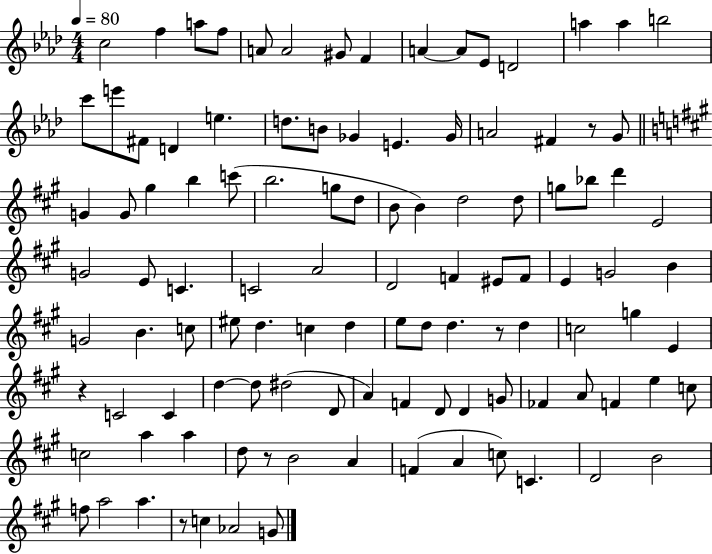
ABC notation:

X:1
T:
M:4/4
L:1/8
Q:1/4=80
K:Ab
c4 f2 =a f | =A =A4 ^G F2 | =A2- =A E =D4 | =a2 =a2 =b4 |
c' =e' ^F =D2 =e3 | =d3/2 =B _G2 =E3 _G/2 | =A4 ^F2 z G ||
K:A
=G2 =G ^g2 b2 (=c' | b6 =g d | B B2) d4 d | =g _b d'2 E4 |
=G4 E =C3 | =C4 A4 | D4 =F2 ^E =F | E2 =G4 B2 |
=G4 B3 =c | ^e d3 =c2 d2 | e d d3 z d2 | =c4 =g2 E2 |
z2 =C4 =C2 | d2- d (^d4 =D | A2) =F2 D D2 =G | _F2 A =F2 e2 =c |
=c4 a2 a2 | d z B4 A2 | (=F2 A2 =c) =C3 | D4 B4 |
=f a4 a3 | z =c2 _A4 =G |]